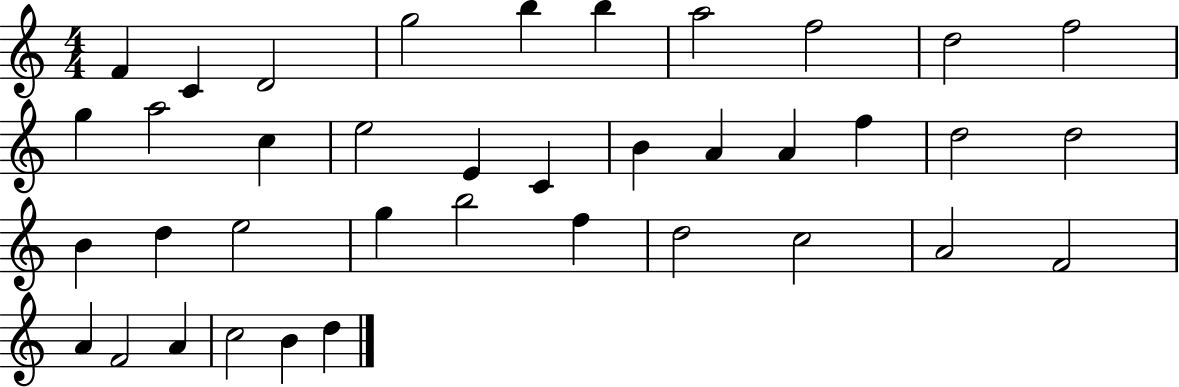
{
  \clef treble
  \numericTimeSignature
  \time 4/4
  \key c \major
  f'4 c'4 d'2 | g''2 b''4 b''4 | a''2 f''2 | d''2 f''2 | \break g''4 a''2 c''4 | e''2 e'4 c'4 | b'4 a'4 a'4 f''4 | d''2 d''2 | \break b'4 d''4 e''2 | g''4 b''2 f''4 | d''2 c''2 | a'2 f'2 | \break a'4 f'2 a'4 | c''2 b'4 d''4 | \bar "|."
}